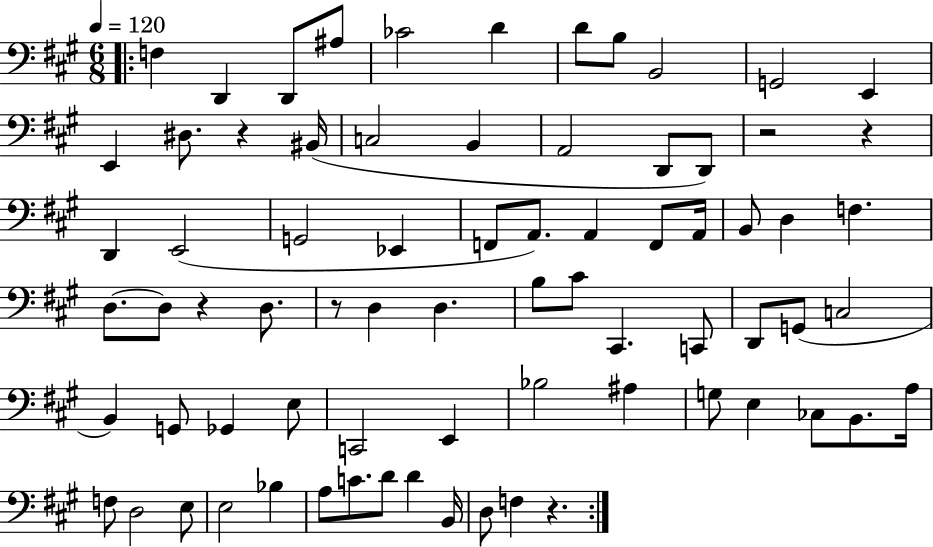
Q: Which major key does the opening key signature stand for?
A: A major